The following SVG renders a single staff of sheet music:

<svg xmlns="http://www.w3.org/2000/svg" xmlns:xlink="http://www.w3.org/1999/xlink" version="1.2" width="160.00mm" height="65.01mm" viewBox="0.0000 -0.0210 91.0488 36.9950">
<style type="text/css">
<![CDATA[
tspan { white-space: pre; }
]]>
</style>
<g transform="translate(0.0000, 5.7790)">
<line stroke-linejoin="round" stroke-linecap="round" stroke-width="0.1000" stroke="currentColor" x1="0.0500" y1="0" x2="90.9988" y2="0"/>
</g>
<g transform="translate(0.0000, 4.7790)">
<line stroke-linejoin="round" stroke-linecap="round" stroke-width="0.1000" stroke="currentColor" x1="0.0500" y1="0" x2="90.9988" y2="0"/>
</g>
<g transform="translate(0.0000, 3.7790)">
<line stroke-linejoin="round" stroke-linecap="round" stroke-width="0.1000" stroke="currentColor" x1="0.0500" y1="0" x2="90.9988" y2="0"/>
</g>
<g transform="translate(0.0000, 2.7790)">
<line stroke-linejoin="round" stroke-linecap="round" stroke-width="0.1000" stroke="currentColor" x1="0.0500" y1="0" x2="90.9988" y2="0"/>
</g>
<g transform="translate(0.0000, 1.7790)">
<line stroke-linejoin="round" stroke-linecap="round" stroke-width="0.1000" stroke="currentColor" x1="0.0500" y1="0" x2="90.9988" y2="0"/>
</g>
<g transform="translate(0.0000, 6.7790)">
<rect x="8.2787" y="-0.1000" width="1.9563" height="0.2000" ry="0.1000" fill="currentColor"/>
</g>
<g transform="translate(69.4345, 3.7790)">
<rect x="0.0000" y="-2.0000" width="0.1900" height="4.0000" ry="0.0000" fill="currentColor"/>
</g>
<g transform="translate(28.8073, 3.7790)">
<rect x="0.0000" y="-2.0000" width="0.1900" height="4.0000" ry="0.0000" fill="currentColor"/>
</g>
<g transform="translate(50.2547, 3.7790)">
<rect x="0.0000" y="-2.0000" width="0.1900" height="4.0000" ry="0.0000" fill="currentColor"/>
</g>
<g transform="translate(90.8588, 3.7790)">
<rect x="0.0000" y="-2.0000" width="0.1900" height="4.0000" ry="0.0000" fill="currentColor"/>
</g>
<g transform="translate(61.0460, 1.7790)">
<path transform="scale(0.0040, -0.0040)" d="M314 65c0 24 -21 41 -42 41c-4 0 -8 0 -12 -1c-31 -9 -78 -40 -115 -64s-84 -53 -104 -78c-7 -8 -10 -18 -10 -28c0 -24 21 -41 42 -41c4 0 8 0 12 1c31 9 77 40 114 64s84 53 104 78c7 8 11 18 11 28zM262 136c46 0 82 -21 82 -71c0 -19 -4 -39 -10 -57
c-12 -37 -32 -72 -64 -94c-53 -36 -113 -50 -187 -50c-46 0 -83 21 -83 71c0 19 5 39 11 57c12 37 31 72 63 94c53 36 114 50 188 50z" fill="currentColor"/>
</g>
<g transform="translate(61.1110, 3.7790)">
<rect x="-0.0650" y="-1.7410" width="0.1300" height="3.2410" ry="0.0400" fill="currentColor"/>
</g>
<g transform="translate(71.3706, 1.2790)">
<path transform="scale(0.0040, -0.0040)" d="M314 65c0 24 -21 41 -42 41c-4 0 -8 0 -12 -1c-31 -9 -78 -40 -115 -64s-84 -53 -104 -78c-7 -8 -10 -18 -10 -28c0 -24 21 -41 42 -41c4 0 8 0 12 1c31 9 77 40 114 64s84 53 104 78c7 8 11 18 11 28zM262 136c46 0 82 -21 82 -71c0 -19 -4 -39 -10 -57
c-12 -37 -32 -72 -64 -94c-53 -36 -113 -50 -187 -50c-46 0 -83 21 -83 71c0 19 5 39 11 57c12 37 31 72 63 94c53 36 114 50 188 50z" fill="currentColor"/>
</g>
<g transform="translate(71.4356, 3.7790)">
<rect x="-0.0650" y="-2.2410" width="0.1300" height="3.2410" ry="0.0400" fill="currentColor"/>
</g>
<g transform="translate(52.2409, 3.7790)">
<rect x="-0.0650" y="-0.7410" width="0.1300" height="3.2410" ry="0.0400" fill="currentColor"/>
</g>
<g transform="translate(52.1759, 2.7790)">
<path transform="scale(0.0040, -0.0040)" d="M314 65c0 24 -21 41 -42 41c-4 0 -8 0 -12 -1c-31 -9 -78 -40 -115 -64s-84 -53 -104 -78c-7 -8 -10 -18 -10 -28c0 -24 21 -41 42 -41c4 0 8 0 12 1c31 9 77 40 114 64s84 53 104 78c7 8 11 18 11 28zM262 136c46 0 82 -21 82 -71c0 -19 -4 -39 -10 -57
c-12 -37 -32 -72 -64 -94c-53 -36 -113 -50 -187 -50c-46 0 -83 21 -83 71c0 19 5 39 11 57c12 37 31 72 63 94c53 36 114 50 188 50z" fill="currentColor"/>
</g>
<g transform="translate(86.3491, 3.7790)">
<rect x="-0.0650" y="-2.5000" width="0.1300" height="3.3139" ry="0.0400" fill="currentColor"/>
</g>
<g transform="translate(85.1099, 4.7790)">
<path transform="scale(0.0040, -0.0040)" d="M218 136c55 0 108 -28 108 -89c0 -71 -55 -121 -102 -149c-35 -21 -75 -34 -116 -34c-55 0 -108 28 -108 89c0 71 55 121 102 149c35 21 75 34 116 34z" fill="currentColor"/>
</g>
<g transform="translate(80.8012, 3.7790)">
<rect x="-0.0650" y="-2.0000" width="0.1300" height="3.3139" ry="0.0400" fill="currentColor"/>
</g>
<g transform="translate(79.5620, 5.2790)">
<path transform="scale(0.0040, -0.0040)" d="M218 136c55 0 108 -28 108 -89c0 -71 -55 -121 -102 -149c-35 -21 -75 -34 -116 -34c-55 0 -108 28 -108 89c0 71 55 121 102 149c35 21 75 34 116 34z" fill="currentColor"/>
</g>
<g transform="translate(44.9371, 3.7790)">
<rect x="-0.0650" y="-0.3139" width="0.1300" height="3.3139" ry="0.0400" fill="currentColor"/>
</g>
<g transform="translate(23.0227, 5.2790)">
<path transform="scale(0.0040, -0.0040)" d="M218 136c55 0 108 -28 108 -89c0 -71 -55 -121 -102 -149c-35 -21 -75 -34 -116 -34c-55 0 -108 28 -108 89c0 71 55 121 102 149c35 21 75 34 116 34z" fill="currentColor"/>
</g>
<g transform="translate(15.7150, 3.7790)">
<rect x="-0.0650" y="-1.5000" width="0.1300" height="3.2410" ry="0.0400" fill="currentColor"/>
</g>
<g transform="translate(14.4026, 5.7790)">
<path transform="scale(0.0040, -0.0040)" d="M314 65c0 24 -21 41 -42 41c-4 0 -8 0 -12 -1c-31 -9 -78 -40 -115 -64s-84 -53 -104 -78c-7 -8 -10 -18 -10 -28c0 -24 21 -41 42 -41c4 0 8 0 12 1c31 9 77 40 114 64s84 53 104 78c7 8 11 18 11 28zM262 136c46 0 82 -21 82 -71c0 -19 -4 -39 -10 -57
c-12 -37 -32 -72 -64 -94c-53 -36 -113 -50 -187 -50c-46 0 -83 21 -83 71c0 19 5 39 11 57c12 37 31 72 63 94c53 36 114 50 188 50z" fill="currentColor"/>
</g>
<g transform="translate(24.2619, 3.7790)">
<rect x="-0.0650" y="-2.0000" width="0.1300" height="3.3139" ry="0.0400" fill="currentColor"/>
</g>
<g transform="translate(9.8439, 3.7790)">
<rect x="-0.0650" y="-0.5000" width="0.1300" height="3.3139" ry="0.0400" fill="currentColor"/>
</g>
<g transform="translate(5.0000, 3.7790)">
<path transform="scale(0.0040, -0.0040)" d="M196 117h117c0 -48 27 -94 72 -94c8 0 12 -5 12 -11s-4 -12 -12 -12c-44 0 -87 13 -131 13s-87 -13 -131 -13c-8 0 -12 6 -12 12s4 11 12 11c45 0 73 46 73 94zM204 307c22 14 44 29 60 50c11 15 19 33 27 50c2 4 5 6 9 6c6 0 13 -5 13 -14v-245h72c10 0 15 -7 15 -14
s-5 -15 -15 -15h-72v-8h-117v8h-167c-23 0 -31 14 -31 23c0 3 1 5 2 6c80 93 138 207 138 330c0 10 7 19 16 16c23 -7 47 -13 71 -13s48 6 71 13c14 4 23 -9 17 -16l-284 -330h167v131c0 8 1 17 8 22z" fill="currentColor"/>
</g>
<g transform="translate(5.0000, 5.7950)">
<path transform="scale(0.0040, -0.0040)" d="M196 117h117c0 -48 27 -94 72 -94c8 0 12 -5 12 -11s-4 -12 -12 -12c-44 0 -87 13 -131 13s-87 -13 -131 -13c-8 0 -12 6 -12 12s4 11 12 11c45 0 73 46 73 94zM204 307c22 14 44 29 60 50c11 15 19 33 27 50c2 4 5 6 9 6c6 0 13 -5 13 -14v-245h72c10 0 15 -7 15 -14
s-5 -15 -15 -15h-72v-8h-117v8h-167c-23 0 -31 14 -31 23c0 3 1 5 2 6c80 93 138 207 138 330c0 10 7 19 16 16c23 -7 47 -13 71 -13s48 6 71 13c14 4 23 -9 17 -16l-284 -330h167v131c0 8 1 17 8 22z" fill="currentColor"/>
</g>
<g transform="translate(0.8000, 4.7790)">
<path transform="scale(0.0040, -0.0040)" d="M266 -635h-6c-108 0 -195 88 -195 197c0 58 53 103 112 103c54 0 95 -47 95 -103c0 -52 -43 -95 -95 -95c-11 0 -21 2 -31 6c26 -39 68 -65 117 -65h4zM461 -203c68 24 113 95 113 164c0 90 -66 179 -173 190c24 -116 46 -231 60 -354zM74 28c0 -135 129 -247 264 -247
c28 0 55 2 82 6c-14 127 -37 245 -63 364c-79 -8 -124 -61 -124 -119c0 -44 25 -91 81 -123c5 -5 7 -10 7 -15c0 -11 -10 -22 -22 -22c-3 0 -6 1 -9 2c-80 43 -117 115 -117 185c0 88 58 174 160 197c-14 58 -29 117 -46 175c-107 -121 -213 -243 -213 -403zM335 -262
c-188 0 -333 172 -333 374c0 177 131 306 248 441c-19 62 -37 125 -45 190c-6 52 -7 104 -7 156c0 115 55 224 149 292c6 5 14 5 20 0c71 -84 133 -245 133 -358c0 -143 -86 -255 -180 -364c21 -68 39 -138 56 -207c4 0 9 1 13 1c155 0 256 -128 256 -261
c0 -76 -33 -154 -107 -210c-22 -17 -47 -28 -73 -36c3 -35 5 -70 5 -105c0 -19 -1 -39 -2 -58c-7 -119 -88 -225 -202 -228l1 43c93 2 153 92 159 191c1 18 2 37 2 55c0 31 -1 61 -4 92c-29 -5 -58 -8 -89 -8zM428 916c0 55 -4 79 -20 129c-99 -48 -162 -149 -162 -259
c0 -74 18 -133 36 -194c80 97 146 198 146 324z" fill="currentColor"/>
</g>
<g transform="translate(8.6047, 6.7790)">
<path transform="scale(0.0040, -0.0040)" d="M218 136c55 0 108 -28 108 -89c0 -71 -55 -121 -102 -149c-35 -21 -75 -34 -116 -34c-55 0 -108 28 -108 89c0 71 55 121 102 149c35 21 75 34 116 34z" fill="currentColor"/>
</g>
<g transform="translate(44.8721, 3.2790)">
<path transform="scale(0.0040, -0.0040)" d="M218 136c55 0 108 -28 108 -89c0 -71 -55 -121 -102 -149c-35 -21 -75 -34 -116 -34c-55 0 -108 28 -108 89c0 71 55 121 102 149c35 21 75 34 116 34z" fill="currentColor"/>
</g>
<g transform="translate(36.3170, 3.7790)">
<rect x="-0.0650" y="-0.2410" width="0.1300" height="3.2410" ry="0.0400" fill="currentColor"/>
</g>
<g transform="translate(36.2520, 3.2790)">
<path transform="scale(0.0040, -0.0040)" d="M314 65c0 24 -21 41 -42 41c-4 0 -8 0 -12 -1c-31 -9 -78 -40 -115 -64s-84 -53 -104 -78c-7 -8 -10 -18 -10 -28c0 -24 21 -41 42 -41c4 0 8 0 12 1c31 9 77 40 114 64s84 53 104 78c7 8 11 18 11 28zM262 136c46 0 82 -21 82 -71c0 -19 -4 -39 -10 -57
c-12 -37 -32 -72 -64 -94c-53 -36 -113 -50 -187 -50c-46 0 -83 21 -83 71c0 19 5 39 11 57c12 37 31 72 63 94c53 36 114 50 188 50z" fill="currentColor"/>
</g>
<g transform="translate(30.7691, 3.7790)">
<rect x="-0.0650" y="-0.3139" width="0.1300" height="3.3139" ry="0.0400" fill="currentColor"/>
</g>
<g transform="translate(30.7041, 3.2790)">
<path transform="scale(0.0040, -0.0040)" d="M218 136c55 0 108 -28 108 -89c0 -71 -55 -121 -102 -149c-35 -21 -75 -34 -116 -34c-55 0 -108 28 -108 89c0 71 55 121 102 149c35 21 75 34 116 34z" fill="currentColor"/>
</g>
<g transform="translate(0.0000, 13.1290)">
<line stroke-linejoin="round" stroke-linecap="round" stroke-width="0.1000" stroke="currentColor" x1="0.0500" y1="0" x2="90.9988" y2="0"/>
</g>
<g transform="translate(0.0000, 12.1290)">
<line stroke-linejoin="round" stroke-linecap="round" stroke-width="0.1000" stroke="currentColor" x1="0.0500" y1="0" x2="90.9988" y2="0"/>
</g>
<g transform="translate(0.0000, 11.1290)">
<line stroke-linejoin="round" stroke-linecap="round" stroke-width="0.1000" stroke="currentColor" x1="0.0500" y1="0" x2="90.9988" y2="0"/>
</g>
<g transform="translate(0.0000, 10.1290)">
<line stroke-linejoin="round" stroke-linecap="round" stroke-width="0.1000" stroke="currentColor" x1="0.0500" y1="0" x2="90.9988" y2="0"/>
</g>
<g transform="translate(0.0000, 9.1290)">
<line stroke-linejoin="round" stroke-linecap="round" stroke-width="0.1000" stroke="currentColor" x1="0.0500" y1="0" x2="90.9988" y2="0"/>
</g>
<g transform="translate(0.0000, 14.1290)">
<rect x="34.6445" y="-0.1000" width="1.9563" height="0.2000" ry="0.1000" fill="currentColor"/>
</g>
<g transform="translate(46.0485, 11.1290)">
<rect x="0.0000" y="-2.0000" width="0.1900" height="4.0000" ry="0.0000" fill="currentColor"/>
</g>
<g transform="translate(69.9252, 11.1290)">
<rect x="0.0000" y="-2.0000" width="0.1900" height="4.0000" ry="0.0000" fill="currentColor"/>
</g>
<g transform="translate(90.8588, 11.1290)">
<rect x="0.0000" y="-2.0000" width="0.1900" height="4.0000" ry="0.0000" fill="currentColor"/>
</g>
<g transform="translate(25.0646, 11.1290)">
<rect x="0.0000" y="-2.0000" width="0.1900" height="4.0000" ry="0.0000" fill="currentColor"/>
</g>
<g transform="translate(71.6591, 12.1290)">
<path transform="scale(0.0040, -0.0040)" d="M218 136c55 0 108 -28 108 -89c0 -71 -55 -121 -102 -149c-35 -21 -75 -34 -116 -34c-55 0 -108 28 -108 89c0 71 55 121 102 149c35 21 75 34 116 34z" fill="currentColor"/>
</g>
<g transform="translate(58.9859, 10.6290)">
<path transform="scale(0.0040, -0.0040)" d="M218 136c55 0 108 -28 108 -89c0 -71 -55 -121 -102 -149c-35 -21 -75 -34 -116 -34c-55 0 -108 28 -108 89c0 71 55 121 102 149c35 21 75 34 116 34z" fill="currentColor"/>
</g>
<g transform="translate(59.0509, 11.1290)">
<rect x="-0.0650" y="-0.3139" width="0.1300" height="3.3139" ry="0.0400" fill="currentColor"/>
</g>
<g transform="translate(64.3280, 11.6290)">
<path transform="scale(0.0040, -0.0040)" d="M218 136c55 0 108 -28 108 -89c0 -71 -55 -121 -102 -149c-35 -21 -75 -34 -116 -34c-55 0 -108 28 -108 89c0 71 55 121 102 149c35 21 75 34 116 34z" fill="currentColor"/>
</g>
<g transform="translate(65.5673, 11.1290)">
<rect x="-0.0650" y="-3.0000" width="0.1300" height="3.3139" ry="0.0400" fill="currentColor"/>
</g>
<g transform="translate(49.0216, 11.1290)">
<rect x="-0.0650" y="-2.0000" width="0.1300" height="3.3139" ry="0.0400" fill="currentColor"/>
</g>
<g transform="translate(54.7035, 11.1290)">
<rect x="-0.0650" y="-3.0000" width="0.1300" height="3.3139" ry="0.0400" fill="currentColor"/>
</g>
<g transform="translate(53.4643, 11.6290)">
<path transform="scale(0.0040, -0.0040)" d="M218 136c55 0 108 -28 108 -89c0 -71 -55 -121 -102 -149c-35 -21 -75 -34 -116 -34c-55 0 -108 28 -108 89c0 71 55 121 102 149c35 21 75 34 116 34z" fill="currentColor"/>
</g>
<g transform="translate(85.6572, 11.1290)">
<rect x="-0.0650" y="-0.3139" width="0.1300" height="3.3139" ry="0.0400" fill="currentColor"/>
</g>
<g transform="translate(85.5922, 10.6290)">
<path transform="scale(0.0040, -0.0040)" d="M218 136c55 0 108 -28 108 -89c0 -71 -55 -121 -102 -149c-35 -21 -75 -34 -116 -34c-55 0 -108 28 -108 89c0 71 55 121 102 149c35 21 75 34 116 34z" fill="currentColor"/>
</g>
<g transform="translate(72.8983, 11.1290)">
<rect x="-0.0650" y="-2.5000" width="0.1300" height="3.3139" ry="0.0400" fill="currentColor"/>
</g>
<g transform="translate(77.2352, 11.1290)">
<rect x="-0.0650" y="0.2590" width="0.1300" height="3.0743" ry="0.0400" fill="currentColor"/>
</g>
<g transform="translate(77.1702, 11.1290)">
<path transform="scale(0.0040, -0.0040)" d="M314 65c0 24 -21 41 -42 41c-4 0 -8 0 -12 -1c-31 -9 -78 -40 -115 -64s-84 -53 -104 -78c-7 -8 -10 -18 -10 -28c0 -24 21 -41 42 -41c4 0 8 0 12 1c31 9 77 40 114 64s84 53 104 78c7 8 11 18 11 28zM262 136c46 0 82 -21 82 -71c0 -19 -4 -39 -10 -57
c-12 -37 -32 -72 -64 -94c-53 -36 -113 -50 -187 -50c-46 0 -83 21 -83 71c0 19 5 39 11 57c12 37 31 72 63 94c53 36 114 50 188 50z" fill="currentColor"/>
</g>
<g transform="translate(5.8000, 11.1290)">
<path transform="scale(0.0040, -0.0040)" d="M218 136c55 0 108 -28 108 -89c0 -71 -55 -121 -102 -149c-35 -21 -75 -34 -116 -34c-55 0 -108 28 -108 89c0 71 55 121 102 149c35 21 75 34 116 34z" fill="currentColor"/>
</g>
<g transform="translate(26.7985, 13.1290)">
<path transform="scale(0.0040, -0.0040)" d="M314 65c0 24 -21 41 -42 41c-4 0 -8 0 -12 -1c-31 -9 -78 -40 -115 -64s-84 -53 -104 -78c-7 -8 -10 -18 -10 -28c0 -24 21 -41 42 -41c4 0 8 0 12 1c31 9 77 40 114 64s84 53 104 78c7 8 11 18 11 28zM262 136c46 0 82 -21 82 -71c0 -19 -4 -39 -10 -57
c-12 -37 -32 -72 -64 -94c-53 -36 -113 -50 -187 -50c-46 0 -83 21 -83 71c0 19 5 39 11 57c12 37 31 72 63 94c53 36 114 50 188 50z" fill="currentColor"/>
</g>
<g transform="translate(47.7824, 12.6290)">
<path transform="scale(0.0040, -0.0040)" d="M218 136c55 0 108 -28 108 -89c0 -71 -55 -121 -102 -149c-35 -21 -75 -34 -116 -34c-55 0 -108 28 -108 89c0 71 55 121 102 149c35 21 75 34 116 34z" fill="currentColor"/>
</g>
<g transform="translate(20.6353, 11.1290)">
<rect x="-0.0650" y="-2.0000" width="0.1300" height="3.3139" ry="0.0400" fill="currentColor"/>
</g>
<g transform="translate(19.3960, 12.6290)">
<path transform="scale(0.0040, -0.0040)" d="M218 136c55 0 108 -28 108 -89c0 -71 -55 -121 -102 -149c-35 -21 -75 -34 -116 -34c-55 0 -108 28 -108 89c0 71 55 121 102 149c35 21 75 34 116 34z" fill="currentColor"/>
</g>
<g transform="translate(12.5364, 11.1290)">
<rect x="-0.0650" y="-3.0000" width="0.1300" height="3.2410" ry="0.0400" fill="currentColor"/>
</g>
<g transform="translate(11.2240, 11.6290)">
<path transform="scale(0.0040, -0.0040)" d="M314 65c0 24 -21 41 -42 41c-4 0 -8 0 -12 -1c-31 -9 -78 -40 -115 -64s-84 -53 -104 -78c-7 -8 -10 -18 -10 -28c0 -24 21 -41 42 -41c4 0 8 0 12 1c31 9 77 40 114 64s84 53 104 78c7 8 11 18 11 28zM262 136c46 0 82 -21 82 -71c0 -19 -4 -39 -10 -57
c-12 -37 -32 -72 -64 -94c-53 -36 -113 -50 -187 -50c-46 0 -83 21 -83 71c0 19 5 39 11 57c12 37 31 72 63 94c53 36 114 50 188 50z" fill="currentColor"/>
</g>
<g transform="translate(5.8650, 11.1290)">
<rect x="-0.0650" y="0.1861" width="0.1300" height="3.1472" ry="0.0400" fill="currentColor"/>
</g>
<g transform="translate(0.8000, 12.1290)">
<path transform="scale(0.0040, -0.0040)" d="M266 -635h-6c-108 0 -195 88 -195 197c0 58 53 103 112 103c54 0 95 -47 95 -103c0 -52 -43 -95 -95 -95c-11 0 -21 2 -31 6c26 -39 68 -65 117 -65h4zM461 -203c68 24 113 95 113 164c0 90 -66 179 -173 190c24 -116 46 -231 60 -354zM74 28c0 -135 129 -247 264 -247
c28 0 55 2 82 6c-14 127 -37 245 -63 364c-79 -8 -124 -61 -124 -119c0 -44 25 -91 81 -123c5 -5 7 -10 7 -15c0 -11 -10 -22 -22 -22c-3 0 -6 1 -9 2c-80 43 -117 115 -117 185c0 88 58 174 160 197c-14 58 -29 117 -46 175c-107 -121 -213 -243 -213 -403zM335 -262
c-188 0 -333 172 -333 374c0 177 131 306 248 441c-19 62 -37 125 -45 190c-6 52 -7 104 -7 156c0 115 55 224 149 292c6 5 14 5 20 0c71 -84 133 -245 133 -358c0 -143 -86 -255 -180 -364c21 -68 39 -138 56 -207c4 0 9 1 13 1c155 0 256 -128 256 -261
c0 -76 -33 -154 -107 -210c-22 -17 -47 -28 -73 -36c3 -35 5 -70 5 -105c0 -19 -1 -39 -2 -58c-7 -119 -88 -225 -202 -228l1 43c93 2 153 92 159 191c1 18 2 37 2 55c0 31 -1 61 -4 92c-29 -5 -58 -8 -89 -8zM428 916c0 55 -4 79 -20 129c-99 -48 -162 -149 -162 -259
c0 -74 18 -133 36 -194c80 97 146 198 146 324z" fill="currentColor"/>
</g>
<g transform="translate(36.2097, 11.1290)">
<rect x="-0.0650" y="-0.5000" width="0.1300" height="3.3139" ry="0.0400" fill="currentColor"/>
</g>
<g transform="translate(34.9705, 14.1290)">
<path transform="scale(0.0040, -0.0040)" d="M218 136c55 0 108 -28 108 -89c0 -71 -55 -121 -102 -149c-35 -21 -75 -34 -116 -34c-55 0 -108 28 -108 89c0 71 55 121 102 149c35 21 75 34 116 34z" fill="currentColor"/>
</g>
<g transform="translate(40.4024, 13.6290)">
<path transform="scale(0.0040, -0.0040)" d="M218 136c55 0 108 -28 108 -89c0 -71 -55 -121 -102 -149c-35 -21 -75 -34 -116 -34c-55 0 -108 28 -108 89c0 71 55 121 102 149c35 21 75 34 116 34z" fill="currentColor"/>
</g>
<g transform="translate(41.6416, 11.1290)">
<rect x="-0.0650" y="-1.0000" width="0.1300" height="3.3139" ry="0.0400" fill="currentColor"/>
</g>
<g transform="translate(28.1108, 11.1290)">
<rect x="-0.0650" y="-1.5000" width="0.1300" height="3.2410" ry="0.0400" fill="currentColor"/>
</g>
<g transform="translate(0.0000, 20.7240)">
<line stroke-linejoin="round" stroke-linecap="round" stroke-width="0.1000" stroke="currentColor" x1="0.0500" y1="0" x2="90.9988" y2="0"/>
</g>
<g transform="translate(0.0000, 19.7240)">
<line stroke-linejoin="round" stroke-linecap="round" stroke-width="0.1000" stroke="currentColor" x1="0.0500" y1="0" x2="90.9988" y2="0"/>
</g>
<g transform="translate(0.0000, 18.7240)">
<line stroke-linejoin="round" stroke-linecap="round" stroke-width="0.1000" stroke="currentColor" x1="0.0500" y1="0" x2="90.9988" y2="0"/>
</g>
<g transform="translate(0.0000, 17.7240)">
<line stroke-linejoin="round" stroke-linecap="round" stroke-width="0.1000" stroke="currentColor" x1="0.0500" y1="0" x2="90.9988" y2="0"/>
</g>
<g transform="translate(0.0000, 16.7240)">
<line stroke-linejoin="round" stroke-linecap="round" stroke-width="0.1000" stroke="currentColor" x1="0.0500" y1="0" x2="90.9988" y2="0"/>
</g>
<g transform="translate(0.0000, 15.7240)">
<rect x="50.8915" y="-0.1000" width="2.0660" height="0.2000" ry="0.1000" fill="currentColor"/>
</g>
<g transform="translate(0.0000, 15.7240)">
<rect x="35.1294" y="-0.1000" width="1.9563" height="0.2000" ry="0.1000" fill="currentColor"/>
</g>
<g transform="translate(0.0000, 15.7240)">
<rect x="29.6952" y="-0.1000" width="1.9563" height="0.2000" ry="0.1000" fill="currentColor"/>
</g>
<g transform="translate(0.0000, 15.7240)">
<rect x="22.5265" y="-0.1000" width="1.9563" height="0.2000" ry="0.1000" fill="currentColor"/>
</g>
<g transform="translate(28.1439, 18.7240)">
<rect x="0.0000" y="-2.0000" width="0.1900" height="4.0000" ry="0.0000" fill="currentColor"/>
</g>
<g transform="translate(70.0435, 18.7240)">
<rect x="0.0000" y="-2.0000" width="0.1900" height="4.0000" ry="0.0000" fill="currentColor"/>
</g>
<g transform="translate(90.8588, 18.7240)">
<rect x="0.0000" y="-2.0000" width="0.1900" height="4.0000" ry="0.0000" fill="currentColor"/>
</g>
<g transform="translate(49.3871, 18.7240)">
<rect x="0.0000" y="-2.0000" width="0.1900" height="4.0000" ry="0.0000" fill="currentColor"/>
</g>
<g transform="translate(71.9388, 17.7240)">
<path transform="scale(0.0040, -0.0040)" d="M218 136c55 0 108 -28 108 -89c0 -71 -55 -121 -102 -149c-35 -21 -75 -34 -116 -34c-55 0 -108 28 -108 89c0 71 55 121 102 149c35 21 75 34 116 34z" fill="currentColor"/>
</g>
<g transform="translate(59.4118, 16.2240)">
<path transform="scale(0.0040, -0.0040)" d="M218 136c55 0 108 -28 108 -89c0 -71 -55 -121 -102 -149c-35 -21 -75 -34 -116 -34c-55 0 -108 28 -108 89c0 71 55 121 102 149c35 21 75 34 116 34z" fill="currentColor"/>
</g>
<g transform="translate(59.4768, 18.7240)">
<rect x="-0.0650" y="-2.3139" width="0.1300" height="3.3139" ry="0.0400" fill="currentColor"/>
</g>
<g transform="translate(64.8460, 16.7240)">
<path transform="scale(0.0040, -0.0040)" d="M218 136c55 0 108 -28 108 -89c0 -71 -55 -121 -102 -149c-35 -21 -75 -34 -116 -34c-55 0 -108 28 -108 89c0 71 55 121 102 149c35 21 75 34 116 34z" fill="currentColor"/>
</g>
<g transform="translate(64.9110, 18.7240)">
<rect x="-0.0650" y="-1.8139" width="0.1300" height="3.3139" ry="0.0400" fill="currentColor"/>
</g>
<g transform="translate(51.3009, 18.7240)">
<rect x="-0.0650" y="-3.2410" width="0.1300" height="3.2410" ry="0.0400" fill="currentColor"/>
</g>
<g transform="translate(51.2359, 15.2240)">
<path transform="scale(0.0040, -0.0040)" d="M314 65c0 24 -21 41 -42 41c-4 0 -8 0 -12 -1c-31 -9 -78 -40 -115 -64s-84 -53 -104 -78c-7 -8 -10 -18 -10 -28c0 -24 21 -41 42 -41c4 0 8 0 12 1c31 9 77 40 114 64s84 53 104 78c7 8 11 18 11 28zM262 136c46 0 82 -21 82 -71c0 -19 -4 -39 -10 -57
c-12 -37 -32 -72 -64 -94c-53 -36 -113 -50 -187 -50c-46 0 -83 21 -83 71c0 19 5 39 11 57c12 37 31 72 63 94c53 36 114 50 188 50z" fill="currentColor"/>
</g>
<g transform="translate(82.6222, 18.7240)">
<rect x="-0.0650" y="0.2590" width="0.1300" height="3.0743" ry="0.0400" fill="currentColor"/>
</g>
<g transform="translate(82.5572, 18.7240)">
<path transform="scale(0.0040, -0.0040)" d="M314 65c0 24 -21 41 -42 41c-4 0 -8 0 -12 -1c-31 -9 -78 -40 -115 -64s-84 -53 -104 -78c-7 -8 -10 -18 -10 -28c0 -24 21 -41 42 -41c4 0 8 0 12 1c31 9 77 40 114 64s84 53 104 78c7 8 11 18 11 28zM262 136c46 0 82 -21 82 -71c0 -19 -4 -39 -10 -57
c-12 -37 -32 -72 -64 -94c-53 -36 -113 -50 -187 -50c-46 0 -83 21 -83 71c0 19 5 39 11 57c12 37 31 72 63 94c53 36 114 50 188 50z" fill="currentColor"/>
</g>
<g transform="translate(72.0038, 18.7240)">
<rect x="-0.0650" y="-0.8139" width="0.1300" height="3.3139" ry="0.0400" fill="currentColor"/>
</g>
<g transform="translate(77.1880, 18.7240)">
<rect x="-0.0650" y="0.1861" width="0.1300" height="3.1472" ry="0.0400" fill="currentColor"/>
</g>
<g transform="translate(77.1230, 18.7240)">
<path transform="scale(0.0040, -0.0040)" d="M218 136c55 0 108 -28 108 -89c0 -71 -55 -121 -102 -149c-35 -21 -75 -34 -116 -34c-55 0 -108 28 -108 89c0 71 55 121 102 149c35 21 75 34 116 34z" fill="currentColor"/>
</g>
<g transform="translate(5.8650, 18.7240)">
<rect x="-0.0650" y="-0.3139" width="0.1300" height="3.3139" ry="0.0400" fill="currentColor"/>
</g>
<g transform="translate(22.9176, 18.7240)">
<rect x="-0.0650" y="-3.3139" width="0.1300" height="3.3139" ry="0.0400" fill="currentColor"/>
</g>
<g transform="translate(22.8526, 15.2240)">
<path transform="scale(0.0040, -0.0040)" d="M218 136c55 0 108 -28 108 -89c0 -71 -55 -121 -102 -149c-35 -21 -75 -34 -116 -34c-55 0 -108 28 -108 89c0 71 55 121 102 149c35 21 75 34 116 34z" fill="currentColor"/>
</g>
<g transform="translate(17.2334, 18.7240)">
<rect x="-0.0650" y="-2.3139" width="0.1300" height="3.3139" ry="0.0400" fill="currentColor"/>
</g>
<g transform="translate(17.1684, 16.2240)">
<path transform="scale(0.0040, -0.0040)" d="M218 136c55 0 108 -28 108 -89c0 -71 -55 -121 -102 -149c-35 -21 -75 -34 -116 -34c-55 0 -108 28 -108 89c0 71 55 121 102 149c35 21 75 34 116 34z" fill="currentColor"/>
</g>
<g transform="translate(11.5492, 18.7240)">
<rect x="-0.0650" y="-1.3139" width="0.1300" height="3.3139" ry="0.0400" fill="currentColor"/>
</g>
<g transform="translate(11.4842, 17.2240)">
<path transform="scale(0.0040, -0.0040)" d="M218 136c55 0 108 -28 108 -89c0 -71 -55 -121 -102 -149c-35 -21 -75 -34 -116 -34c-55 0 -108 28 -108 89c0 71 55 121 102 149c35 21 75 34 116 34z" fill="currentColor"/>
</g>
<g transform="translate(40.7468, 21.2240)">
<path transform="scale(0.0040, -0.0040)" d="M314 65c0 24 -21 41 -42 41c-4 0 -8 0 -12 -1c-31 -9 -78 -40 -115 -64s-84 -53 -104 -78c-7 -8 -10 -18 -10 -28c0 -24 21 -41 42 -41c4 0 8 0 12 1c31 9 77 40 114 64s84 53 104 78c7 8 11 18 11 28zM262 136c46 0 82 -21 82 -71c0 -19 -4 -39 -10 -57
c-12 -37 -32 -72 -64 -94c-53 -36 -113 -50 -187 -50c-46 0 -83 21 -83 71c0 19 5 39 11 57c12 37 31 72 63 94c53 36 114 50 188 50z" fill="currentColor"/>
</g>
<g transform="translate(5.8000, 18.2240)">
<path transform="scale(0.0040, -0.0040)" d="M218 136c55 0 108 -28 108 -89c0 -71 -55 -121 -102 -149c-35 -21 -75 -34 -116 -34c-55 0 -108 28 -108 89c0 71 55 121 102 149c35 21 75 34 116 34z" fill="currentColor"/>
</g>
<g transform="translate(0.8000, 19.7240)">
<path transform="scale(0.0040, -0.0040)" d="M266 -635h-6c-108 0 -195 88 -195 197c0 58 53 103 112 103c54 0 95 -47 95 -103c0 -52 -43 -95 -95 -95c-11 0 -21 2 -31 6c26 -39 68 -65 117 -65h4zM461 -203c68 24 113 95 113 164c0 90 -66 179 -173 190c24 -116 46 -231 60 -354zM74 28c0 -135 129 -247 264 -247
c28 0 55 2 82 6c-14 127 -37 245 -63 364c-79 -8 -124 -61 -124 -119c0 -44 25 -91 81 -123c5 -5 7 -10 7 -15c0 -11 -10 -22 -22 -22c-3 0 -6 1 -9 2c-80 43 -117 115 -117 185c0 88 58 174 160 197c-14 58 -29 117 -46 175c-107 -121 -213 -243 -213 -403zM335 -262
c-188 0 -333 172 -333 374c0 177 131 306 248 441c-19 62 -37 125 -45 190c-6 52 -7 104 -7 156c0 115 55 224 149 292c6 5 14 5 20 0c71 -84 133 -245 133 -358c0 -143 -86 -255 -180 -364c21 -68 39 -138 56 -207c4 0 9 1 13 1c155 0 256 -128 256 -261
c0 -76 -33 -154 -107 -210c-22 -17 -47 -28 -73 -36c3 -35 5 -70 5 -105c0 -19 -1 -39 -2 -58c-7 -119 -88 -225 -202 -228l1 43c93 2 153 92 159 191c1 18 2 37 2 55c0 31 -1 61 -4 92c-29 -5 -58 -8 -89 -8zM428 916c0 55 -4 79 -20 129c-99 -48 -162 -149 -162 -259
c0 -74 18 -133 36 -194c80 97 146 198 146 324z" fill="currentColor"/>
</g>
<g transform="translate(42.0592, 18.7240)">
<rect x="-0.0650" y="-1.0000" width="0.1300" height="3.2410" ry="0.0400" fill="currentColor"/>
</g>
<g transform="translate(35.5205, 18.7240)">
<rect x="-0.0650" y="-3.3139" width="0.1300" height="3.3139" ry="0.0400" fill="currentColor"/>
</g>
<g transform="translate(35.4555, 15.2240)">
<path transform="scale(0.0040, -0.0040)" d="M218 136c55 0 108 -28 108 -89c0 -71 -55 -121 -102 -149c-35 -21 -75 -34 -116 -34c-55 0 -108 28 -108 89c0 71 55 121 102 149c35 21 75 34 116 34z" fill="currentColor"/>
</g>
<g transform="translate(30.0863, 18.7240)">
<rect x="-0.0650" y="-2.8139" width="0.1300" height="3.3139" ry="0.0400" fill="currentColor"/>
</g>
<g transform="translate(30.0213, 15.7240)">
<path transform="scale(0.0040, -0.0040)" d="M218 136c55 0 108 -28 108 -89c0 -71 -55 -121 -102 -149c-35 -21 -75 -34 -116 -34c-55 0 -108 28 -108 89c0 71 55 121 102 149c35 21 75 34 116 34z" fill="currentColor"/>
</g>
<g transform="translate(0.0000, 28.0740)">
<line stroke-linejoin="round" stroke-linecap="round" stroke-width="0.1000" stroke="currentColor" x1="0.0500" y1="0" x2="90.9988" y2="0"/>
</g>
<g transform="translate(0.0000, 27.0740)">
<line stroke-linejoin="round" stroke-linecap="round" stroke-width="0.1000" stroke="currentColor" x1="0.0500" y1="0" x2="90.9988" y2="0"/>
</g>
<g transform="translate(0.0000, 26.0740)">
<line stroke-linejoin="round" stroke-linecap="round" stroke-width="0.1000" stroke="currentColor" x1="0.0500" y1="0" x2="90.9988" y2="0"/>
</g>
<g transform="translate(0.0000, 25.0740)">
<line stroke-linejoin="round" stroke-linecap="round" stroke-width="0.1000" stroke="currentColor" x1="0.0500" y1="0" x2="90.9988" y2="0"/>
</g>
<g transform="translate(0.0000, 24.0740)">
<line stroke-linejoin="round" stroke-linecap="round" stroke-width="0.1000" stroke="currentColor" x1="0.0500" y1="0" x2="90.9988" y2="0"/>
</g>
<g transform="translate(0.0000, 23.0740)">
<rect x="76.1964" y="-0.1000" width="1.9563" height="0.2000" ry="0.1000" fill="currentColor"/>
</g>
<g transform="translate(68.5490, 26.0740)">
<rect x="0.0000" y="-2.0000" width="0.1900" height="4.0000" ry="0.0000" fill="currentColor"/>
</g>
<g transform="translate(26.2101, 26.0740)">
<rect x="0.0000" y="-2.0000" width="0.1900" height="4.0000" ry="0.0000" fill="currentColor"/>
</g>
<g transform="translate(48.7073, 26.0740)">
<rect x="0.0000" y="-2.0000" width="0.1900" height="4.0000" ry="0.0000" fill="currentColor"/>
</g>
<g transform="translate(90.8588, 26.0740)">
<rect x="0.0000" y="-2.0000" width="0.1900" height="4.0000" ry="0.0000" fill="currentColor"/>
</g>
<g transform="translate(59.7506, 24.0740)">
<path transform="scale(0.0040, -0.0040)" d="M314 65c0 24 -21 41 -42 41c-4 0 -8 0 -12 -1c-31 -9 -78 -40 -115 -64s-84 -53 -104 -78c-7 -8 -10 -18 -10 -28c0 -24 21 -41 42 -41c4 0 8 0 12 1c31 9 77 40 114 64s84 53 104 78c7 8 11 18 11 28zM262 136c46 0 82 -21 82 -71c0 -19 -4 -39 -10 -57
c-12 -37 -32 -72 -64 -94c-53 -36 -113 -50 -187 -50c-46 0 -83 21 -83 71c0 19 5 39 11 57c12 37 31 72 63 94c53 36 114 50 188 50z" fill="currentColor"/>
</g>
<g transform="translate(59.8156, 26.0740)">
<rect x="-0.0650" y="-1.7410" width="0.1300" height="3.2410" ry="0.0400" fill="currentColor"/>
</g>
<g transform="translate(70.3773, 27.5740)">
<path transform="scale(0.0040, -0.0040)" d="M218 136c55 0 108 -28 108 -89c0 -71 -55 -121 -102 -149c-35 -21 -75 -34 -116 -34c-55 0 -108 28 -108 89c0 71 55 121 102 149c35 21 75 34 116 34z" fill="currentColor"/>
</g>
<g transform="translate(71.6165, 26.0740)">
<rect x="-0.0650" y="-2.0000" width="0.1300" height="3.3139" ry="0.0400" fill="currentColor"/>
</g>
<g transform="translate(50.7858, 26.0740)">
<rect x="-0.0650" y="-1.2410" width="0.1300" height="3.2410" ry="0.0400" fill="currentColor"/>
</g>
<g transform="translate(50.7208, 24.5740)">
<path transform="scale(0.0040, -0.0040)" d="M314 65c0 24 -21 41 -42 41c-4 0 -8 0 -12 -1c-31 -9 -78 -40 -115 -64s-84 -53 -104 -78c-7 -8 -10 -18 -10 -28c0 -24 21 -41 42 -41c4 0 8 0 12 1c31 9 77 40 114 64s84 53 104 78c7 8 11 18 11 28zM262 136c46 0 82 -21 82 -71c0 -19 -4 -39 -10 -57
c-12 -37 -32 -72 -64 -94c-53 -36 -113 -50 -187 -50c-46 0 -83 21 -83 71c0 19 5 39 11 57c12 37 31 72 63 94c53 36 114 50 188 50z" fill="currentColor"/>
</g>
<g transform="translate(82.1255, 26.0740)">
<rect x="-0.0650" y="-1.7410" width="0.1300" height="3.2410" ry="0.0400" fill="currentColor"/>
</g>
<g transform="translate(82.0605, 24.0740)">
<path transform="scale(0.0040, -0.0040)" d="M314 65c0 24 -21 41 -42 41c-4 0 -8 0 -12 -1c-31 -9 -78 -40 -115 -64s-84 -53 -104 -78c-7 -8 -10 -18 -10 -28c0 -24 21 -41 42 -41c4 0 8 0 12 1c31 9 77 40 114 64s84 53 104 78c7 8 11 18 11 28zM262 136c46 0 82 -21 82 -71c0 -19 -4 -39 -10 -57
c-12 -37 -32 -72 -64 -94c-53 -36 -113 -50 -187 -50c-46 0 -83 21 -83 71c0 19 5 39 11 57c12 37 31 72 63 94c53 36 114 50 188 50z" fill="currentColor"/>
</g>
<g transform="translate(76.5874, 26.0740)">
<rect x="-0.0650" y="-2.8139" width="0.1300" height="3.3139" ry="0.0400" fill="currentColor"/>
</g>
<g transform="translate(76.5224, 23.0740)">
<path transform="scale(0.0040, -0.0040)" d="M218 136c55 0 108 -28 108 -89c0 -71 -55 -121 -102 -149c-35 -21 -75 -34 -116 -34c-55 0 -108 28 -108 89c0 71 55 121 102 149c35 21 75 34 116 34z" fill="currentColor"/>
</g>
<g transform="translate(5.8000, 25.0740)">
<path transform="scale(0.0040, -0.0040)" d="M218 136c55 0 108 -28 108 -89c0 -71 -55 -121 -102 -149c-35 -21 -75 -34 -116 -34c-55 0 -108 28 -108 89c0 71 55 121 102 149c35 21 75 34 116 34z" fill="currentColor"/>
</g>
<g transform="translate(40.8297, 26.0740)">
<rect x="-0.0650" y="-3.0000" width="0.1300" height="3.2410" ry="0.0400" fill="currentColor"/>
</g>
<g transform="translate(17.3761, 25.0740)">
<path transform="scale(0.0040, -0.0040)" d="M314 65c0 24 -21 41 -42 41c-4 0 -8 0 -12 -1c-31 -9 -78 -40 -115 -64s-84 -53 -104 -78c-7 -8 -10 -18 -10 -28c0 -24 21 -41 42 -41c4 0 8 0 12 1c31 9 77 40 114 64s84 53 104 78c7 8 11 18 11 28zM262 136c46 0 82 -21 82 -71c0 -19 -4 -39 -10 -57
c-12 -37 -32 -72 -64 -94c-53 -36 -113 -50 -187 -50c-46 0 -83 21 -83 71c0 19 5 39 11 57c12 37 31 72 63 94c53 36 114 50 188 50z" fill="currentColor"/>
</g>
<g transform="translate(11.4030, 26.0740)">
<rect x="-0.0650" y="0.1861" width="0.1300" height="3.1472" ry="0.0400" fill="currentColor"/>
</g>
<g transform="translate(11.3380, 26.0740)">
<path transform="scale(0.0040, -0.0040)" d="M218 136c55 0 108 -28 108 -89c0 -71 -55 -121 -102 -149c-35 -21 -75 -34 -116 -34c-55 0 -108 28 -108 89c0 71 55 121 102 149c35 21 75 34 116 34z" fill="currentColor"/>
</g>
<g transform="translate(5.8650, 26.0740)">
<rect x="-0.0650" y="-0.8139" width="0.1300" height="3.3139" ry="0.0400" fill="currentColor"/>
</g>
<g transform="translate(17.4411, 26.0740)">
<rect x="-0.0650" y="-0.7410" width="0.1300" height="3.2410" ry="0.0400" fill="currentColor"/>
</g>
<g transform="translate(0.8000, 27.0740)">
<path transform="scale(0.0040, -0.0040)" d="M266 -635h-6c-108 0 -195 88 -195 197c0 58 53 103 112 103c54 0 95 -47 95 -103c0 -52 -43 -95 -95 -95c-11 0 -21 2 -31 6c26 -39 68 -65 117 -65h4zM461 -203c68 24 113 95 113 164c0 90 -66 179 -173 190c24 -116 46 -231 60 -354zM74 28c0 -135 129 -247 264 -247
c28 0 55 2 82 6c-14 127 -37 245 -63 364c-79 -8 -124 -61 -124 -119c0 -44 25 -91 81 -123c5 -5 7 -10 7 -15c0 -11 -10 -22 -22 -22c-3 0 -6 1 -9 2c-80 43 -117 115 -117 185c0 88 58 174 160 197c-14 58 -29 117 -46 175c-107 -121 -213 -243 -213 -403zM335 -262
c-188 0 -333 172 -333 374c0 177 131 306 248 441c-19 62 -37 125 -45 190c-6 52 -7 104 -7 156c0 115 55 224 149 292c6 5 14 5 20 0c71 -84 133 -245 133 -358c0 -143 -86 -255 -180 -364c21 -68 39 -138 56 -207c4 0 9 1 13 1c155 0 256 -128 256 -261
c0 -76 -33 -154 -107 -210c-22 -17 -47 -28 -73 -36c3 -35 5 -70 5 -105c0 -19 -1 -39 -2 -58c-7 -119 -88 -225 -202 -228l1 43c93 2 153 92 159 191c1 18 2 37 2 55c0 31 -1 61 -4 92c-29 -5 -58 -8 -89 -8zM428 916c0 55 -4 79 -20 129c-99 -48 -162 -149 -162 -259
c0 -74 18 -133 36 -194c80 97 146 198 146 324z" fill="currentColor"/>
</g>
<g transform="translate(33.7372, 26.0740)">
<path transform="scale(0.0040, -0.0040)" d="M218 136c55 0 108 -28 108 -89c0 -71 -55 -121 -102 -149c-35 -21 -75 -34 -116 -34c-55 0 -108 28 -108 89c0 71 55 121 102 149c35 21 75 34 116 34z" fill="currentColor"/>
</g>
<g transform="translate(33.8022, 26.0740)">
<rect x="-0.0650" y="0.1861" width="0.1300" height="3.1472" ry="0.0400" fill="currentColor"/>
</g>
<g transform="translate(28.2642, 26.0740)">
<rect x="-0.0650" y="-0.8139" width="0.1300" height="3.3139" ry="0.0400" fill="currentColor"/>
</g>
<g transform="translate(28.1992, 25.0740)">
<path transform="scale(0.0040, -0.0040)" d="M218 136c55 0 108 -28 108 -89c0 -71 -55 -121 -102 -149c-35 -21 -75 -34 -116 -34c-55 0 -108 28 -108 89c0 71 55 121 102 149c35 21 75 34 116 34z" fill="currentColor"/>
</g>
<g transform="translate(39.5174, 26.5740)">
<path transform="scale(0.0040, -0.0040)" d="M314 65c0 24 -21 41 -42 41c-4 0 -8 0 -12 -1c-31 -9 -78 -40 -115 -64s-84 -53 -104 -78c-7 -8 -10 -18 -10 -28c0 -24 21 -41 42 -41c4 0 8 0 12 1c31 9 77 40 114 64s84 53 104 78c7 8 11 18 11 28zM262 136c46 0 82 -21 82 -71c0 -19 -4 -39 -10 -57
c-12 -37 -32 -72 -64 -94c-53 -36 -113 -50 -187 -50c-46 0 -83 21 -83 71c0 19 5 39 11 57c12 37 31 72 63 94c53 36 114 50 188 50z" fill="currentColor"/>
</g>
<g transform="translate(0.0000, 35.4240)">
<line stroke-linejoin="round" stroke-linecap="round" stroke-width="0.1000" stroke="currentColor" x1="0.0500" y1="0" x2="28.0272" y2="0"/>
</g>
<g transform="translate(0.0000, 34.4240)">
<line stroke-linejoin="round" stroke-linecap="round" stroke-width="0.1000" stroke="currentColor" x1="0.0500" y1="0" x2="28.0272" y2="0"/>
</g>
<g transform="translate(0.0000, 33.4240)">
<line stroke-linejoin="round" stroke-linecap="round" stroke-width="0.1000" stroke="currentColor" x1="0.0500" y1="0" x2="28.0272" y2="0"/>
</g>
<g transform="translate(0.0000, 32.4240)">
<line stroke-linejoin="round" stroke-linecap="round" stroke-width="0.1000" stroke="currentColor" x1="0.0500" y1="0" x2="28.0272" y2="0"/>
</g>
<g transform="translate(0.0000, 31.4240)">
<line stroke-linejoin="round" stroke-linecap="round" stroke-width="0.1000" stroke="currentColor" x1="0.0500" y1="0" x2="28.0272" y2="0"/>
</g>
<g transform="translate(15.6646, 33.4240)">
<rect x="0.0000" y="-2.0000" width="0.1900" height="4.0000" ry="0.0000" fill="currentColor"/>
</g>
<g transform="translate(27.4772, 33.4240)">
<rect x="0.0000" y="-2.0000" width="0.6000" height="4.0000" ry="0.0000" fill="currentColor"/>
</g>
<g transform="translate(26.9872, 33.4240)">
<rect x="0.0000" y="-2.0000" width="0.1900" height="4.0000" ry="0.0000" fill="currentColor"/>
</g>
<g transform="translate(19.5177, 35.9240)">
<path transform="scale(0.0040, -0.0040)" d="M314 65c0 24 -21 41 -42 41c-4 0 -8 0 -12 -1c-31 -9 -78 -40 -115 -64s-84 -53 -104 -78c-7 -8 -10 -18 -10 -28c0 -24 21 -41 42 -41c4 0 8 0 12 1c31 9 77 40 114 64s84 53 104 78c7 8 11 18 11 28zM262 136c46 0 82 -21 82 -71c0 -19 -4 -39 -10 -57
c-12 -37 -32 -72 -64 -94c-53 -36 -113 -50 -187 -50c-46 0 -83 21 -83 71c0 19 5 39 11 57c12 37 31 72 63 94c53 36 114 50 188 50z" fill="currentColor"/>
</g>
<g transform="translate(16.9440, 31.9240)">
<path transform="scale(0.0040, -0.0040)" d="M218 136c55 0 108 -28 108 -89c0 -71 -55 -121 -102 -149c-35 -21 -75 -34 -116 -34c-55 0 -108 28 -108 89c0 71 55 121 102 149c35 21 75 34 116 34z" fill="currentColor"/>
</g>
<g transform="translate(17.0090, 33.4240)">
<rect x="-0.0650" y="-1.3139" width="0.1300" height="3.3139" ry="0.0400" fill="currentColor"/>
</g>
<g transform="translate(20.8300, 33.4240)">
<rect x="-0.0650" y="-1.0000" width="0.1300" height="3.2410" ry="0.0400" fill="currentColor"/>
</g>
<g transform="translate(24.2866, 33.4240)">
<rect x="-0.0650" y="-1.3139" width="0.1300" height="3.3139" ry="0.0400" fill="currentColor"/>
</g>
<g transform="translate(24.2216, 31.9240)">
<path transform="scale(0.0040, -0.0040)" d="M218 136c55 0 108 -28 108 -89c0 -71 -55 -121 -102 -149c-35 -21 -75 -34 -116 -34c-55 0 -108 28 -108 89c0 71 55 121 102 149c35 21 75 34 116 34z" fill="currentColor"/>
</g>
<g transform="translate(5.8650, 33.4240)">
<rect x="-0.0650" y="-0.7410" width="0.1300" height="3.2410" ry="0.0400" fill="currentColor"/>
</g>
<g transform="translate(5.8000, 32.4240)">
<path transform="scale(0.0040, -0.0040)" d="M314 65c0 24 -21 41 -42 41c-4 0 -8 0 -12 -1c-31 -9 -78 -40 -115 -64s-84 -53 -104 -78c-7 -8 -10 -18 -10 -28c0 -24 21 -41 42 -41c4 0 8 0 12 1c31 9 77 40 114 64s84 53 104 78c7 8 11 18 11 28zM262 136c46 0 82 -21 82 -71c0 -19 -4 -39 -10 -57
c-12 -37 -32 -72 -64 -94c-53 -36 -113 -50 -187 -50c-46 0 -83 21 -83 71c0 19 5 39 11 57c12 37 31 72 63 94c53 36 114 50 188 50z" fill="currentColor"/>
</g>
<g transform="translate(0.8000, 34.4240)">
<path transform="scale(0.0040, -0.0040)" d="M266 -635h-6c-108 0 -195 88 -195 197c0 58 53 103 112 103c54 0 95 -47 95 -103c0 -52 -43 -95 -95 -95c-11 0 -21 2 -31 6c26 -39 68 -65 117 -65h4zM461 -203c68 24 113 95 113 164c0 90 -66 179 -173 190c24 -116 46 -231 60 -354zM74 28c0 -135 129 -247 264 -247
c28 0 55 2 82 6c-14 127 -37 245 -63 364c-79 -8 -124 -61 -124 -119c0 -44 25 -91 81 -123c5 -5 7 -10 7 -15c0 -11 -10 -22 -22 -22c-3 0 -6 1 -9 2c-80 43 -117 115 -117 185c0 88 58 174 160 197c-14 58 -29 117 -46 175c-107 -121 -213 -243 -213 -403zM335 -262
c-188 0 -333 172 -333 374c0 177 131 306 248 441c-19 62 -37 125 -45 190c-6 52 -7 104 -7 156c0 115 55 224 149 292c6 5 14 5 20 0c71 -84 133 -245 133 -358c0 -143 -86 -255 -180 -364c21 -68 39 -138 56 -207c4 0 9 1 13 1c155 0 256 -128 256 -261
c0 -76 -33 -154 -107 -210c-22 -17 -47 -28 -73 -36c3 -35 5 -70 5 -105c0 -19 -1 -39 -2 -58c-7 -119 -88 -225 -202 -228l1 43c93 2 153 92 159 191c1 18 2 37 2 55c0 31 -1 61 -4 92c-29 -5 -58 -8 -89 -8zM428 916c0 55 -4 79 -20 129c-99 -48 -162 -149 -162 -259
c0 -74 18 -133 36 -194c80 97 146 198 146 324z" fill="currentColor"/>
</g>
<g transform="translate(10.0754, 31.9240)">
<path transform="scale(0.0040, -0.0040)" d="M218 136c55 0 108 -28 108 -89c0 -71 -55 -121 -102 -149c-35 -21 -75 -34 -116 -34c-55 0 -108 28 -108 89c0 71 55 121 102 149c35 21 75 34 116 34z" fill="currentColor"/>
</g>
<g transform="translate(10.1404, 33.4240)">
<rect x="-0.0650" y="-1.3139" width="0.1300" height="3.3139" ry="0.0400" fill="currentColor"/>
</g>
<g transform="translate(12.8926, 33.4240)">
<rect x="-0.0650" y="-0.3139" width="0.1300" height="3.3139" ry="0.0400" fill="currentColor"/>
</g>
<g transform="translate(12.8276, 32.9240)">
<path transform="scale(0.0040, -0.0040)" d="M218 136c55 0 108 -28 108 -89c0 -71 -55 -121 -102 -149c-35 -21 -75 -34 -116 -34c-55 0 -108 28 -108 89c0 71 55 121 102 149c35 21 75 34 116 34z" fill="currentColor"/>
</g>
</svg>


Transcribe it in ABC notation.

X:1
T:
M:4/4
L:1/8
K:C
C2 E4 F2 | c2 c4 c2 | d4 f4 | g4 F2 G2 |
B2 A4 F2 | E4 C2 D2 | F2 A2 c2 A2 | G2 B4 c2 |
c2 e2 g2 b2 | a2 b2 D4 | b4 g2 f2 | d2 B2 B4 |
d2 B2 d4 | d2 B2 A4 | e4 f4 | F2 a2 f4 |
d4 e2 c2 | e2 D4 e2 |]